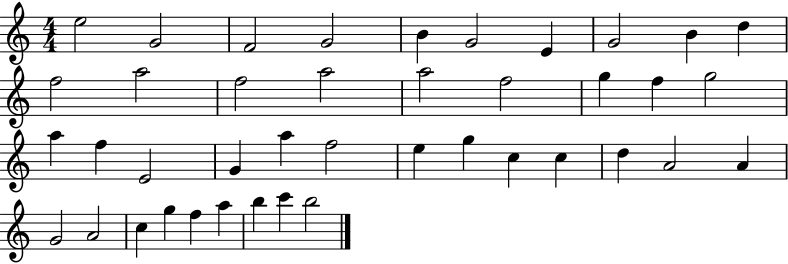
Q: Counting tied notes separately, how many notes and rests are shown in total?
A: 41